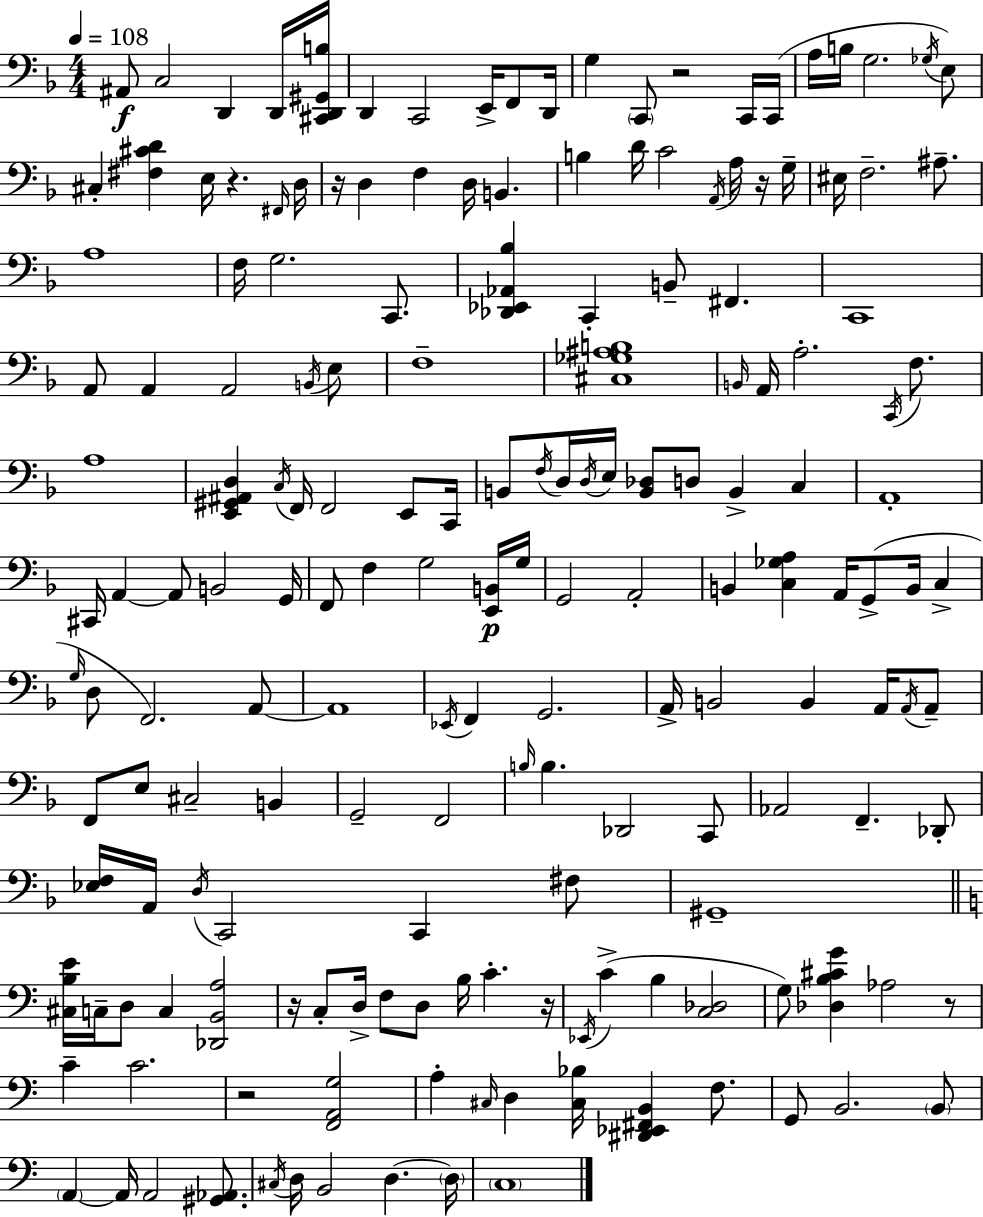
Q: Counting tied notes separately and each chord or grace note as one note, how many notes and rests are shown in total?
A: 175